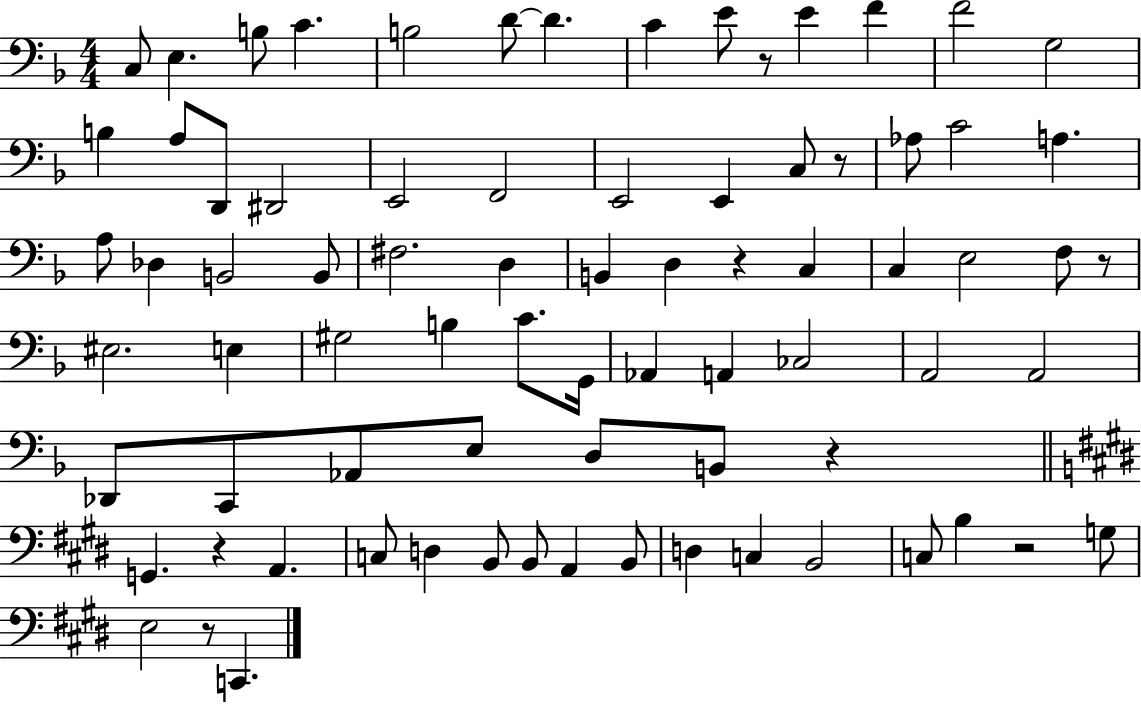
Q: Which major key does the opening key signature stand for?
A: F major